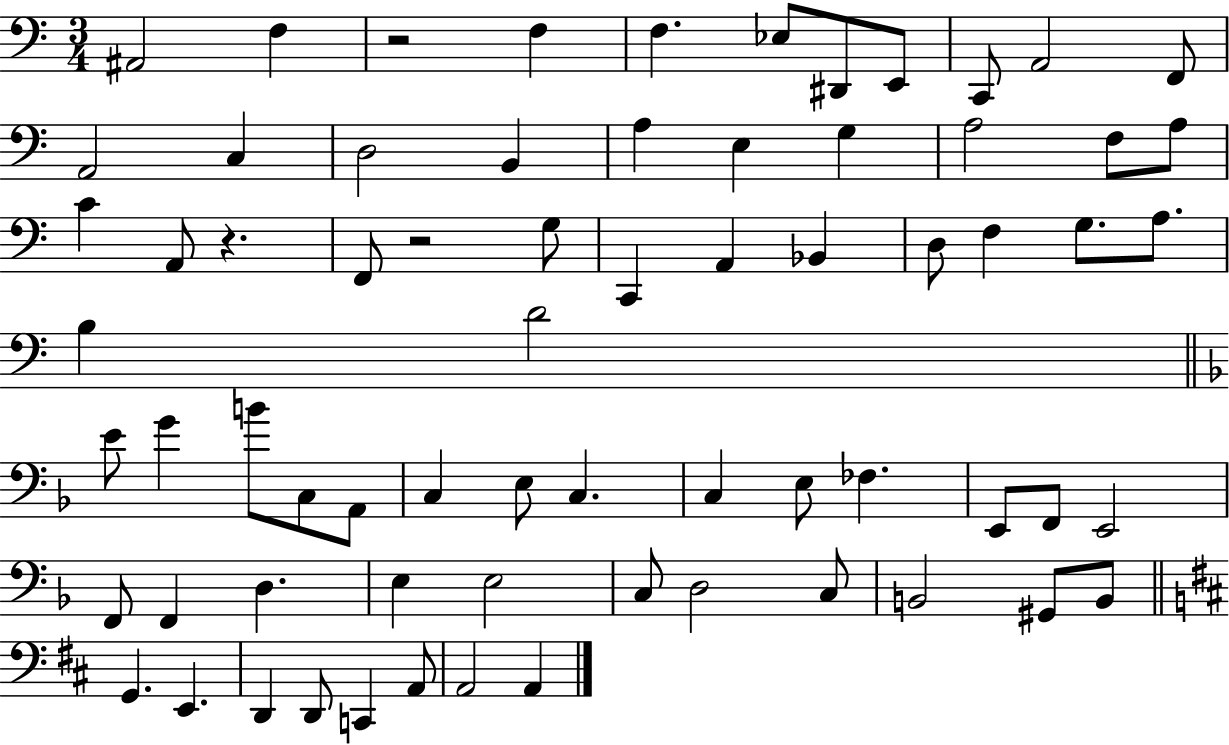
A#2/h F3/q R/h F3/q F3/q. Eb3/e D#2/e E2/e C2/e A2/h F2/e A2/h C3/q D3/h B2/q A3/q E3/q G3/q A3/h F3/e A3/e C4/q A2/e R/q. F2/e R/h G3/e C2/q A2/q Bb2/q D3/e F3/q G3/e. A3/e. B3/q D4/h E4/e G4/q B4/e C3/e A2/e C3/q E3/e C3/q. C3/q E3/e Fb3/q. E2/e F2/e E2/h F2/e F2/q D3/q. E3/q E3/h C3/e D3/h C3/e B2/h G#2/e B2/e G2/q. E2/q. D2/q D2/e C2/q A2/e A2/h A2/q